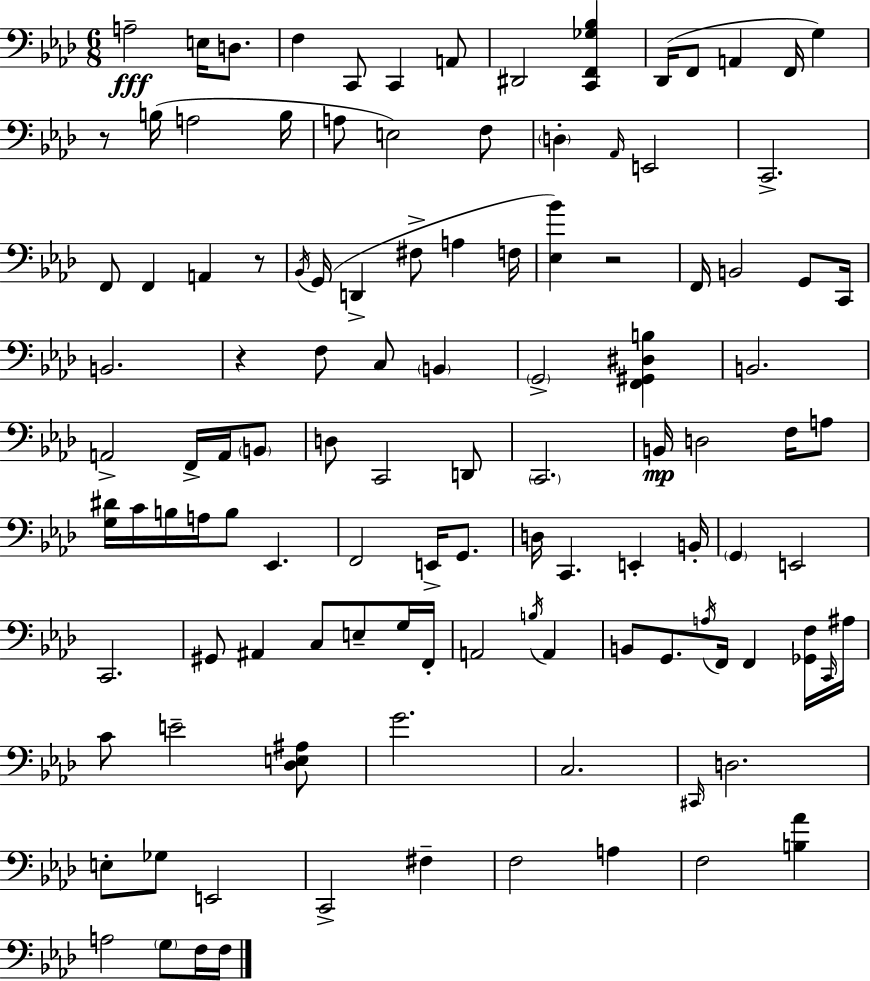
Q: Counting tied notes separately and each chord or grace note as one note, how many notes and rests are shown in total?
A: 114